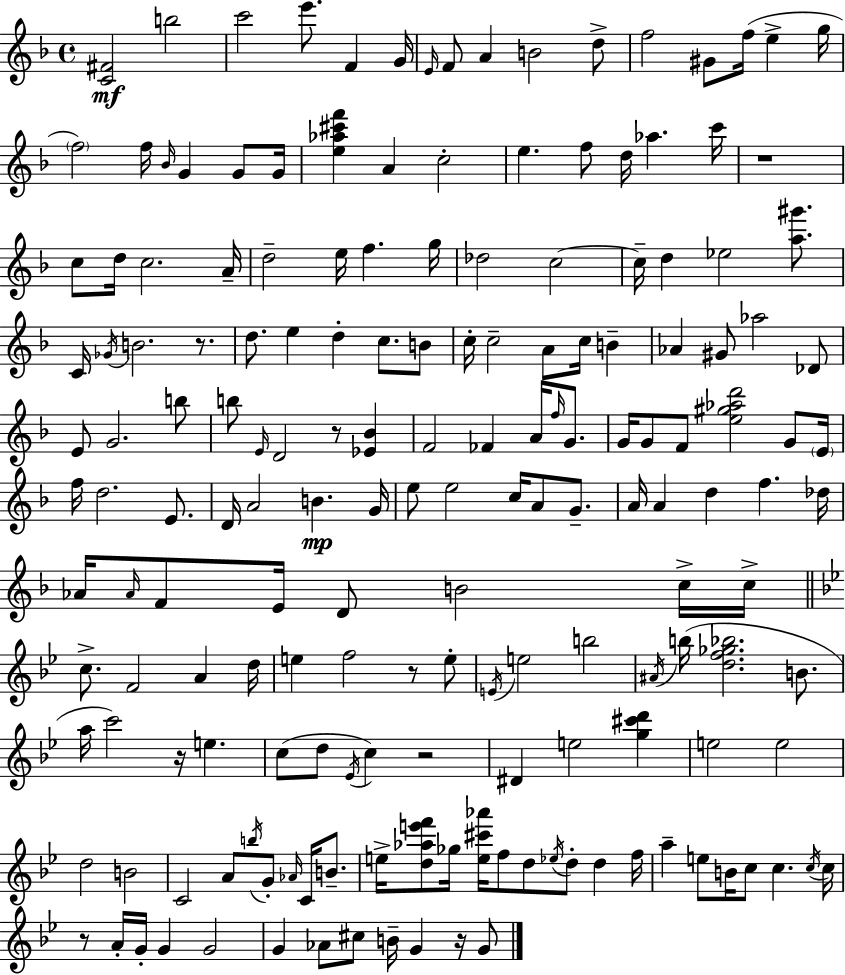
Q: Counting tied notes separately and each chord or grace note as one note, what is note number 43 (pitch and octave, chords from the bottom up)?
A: Eb5